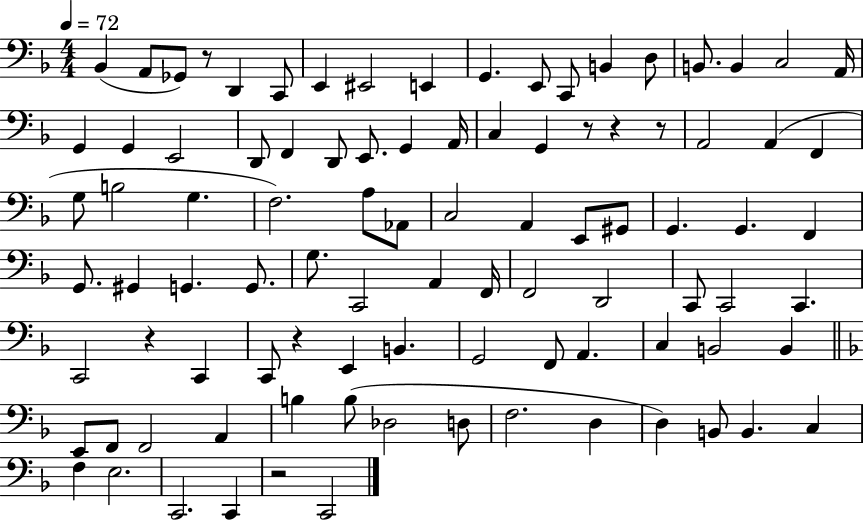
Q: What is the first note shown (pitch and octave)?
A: Bb2